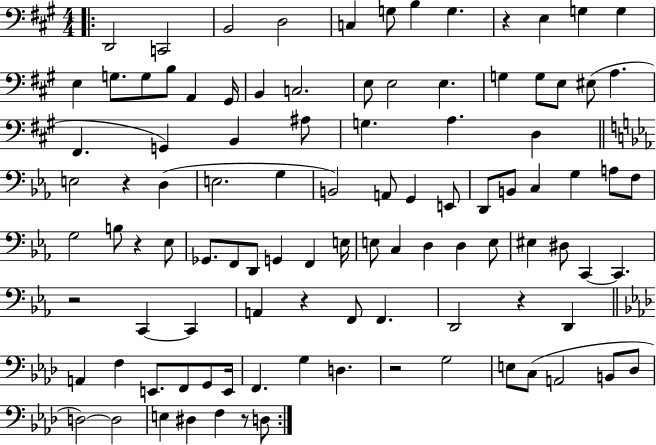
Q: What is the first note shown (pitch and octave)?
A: D2